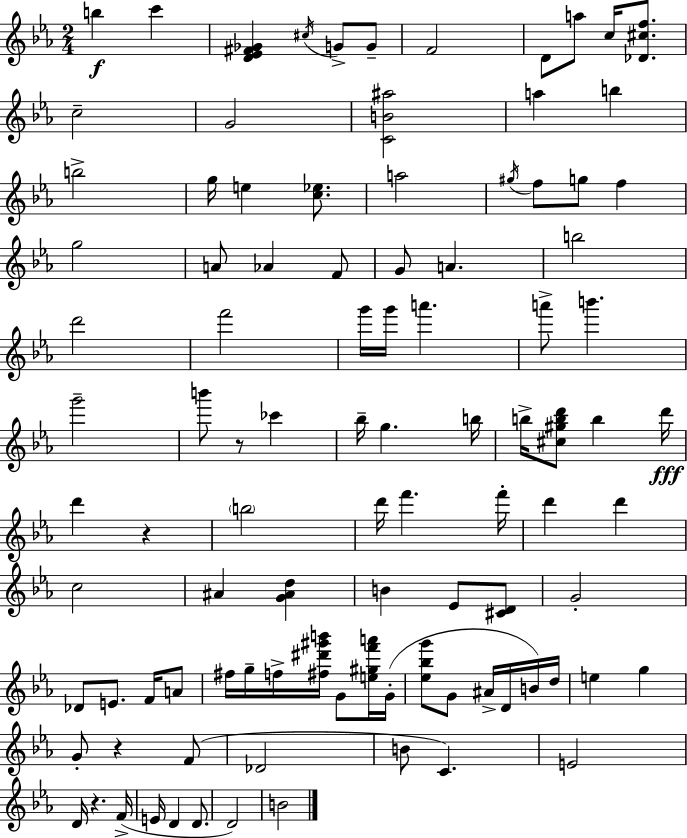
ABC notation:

X:1
T:
M:2/4
L:1/8
K:Eb
!f!=b2 c'2 | [DE^F_G]2 {/^c/2} !accent!=G !tenuto!=G | F4 | D =a c/2 [_D^cf]3/2 |
!tenuto!c4 | G4 | [C=B^a]4 | =a2 =b2 |
!accent!=b4 | g/2 =e2 [c_e]3/2 | =a4 | {/^g/2} f =g f2 |
g4 | =A _A2 F | G =A3 | =b4 |
d'4 | f'4 | g'/2 g'/2 =a'3 | !accent!=a' =b'3 |
!tenuto!g'4 | =b' z _c'2 | !tenuto!b/2 g3 =b/2 | !accent!=b/2 [^c^g=bd'] =b2 !fff!d'/2 |
d'2 z2 | =b4 | d'/2 f'3 .f'/2 | d'2 d'2 |
c4 | ^A2 [G^Ad]2 | =B2 E [^CD] | .G4 |
_D =E3/2 F/2 =A | ^f/2 !tenuto!g/2 !accent!=f/2 [^f^d'^g'=b']/2 =G [=e^g=f'=a']/2 (.=G/2 | [ebg'] G !accent!^A/2 D/2 =B/2) d/2 | =e2 g2 |
.G z2 (F | _D4 | =B C3) | =E4 |
D/2 z3 (!accent!F/2 | =E/2 D2 D3/2 | D4) | =B4 |]